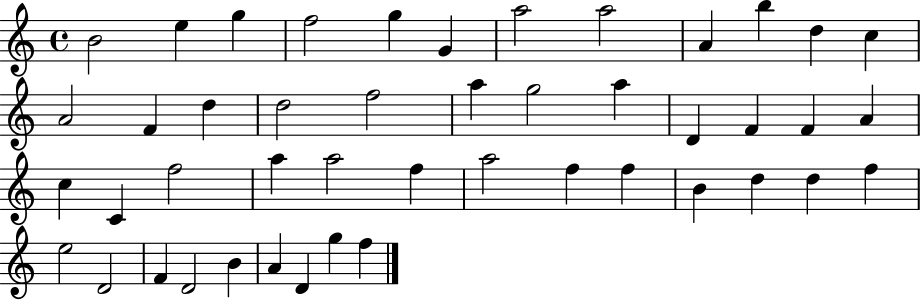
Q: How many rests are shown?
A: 0